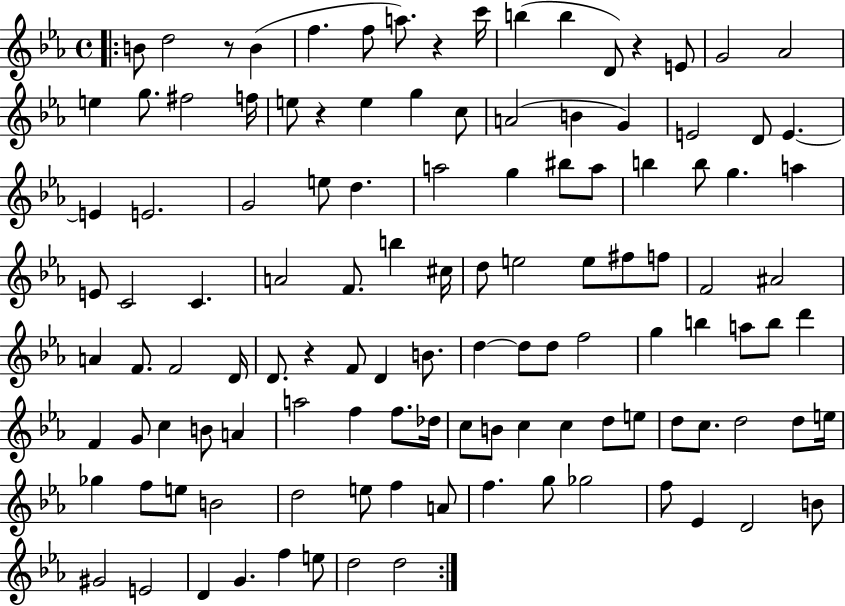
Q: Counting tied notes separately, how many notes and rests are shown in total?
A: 119